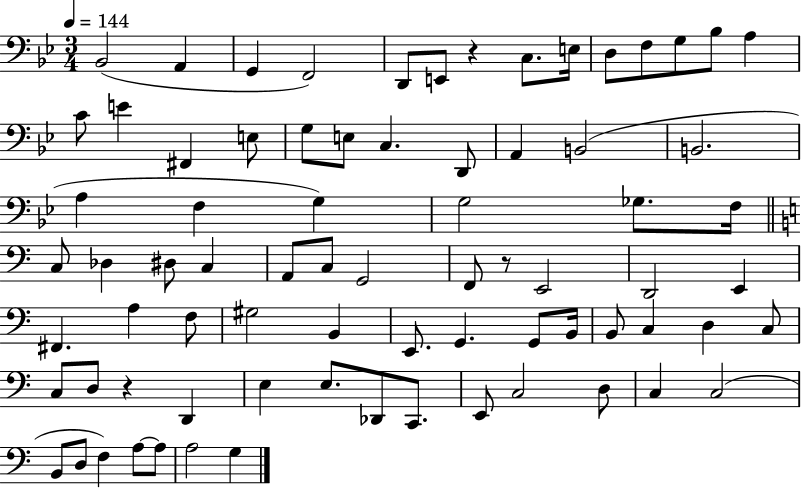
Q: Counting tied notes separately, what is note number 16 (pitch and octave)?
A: F#2